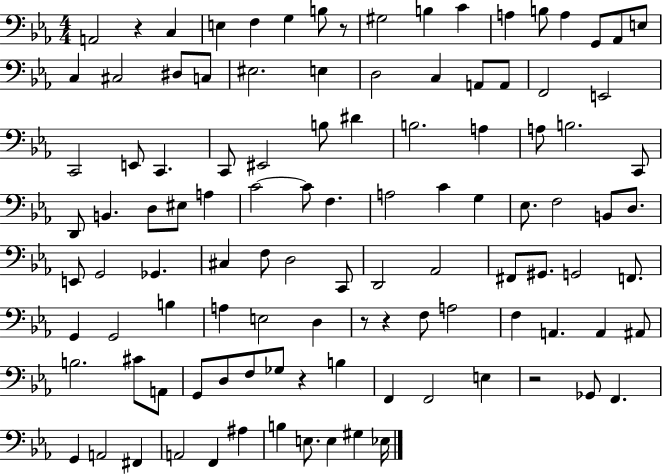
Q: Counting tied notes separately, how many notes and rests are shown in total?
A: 109